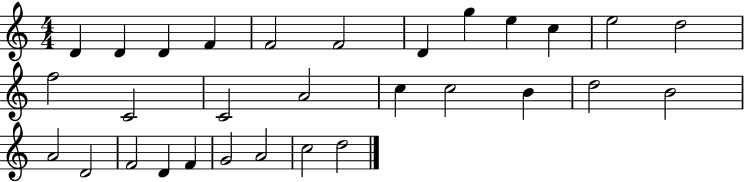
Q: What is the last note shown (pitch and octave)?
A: D5